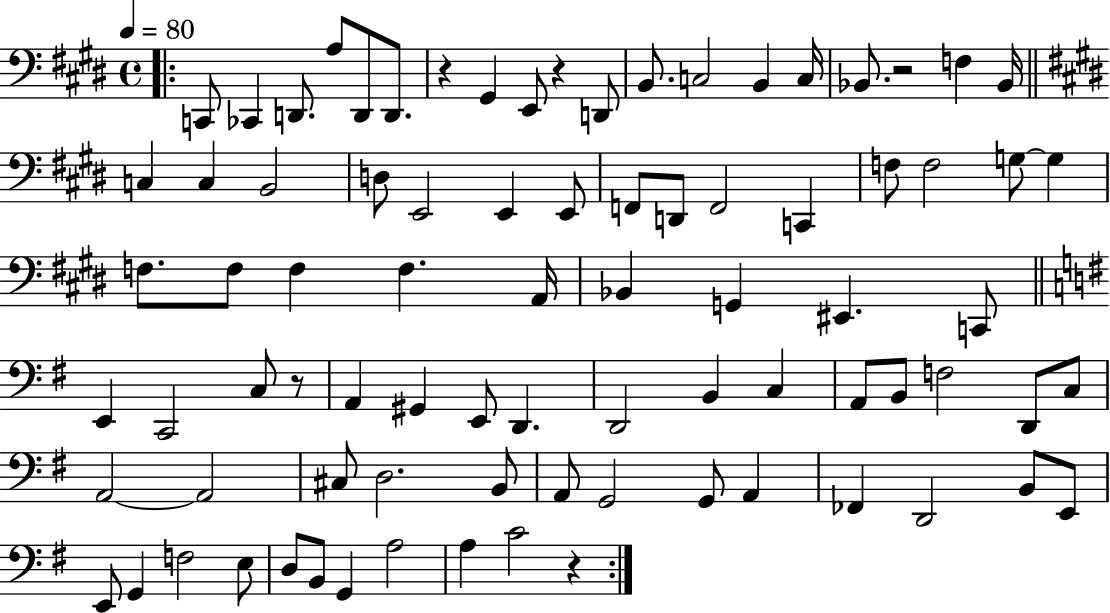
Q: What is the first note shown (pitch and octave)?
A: C2